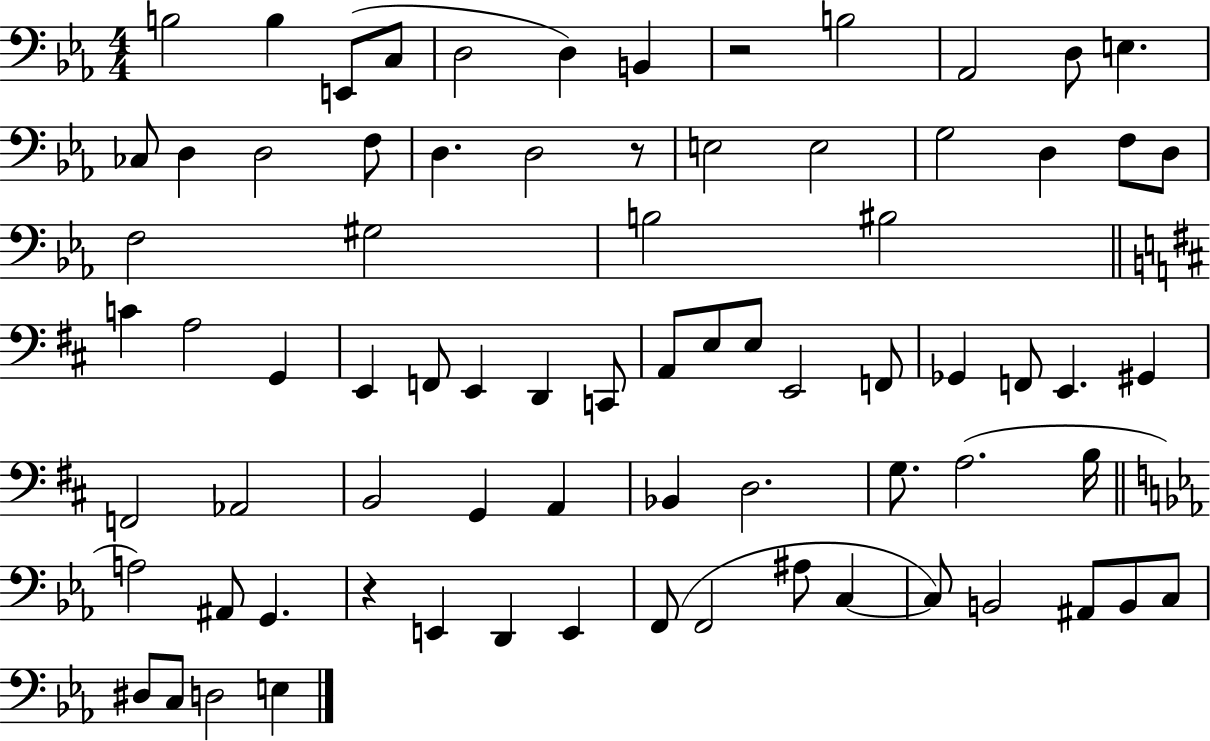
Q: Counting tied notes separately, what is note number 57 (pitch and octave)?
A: G2